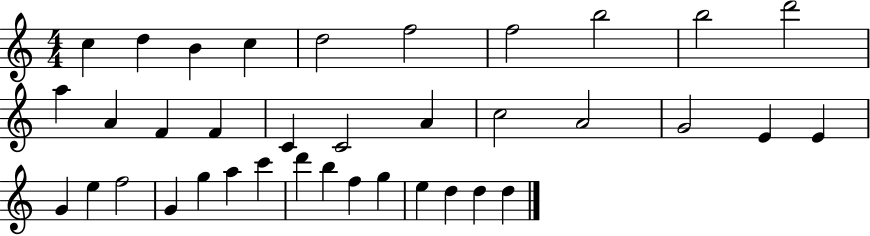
X:1
T:
M:4/4
L:1/8
K:C
c2 d2 B2 c2 | d4 f4 | f4 b4 | b4 d'4 |
a2 A2 F2 F2 | C2 C4 A2 | c4 A4 | G4 E2 E2 |
G2 e2 f4 | G2 g2 a2 c'2 | d'2 b2 f2 g2 | e2 d2 d2 d2 |]